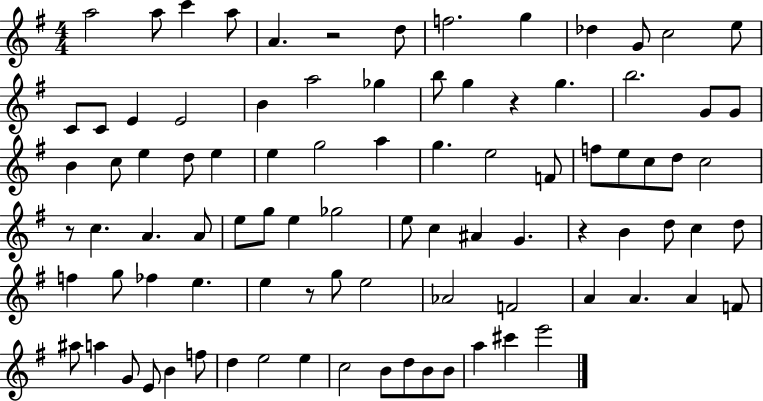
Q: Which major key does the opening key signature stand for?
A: G major